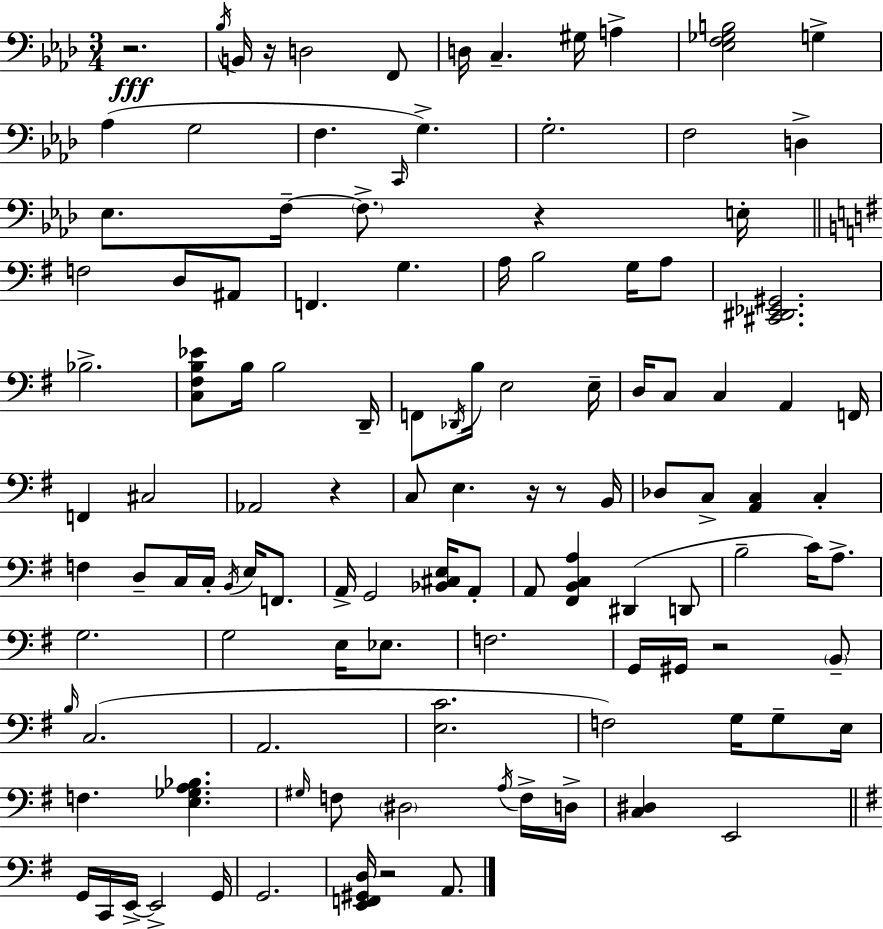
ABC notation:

X:1
T:
M:3/4
L:1/8
K:Fm clef=bass
!fff!z6 | {/B,/2} =B,,/2 z/2 =D,4 F,, | =D,/2 !tenuto!C,3 ^G,/2 !accent!=A,2 | [E,F,_G,=B,]4 !accent!=G,2 |
(A,2 G,4 | F,3 {C,,/2} !accent!G,3) | .G,6 | F,4 !accent!=D,2 |
E,3/2 !tenuto!F,/2- !accent!F,3/2 z2 .=E,/2 ||
K:G clef=bass
=F,4 D, ^A,, | =F,,3 G,3 | A,/2 B,4 G,/2 A, | [^C,,^D,,_E,,^G,,]6 |
!accent!_B,6 | [C,F,B,_E] B,/2 B,4 !tenuto!D,,/2 | =F,, {/_D,,/2} B,/2 E,4 !tenuto!E,/2 | D,/2 C, C,2 A,,2 =F,,/2 |
=F,,2 ^C,4 | _A,,4 z2 | C, E,3 z/2 z B,,/2 | _D, !accent!C, [A,,C,]2 .C,2 |
=F,2 !tenuto!D, C,/2 .C,/2 {/B,,/2} E,/2 =F,,3/2 | !accent!A,,/2 G,,4 [_B,,^C,E,]/2 .A,, | A,, [F,,B,,C,A,]2 (^D,,2 =D,, | !tenuto!B,4 C/2) !accent!A,3/2 |
G,6 | G,4 E,/2 _E,3/2 | =F,6 | G,,/2 ^G,,/2 z4 !tenuto!B,, |
{B,/2} (C,6 | A,,6 | [E,C]6 | =F,4) G,/2 !tenuto!G, E,/2 |
=F,3 [E,_G,A,_B,]3 | {^G,/2} =F, ^D,4 {/A,/2} !accent!=F,/2 !accent!=D,/2 | [C,^D,]2 E,,4 ||
K:G clef=bass
G,,/2 C,,/2 !accent!E,,/2- !accent!E,,4 G,,/2 | G,,6 | [E,,=F,,^G,,D,]/2 z4 A,,3/2 |]